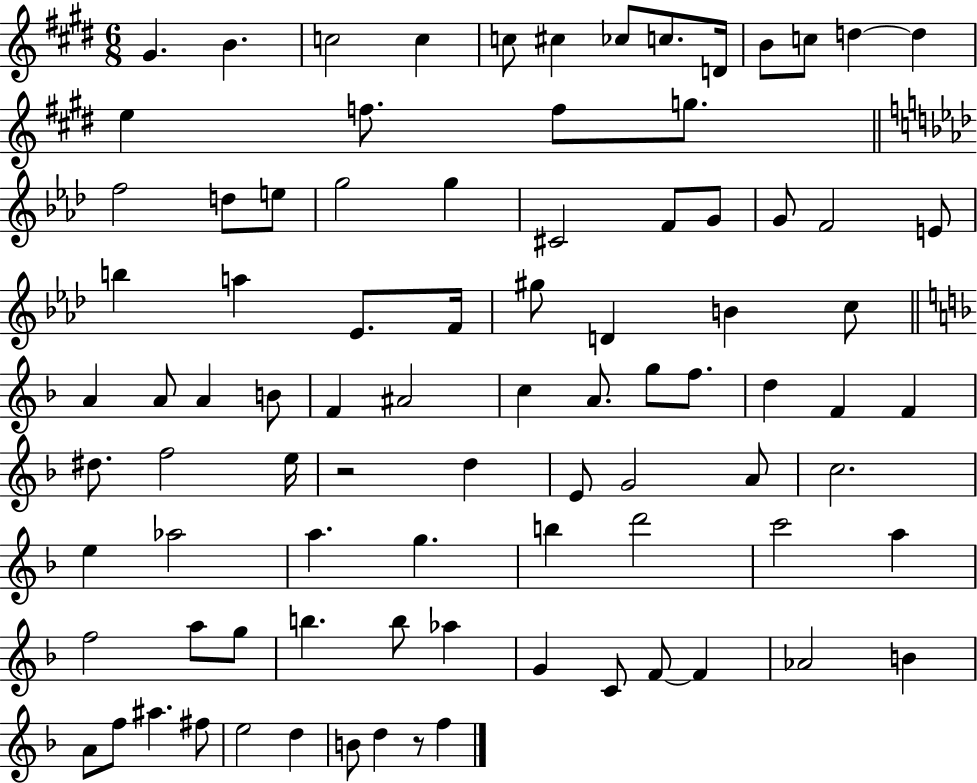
G#4/q. B4/q. C5/h C5/q C5/e C#5/q Cb5/e C5/e. D4/s B4/e C5/e D5/q D5/q E5/q F5/e. F5/e G5/e. F5/h D5/e E5/e G5/h G5/q C#4/h F4/e G4/e G4/e F4/h E4/e B5/q A5/q Eb4/e. F4/s G#5/e D4/q B4/q C5/e A4/q A4/e A4/q B4/e F4/q A#4/h C5/q A4/e. G5/e F5/e. D5/q F4/q F4/q D#5/e. F5/h E5/s R/h D5/q E4/e G4/h A4/e C5/h. E5/q Ab5/h A5/q. G5/q. B5/q D6/h C6/h A5/q F5/h A5/e G5/e B5/q. B5/e Ab5/q G4/q C4/e F4/e F4/q Ab4/h B4/q A4/e F5/e A#5/q. F#5/e E5/h D5/q B4/e D5/q R/e F5/q